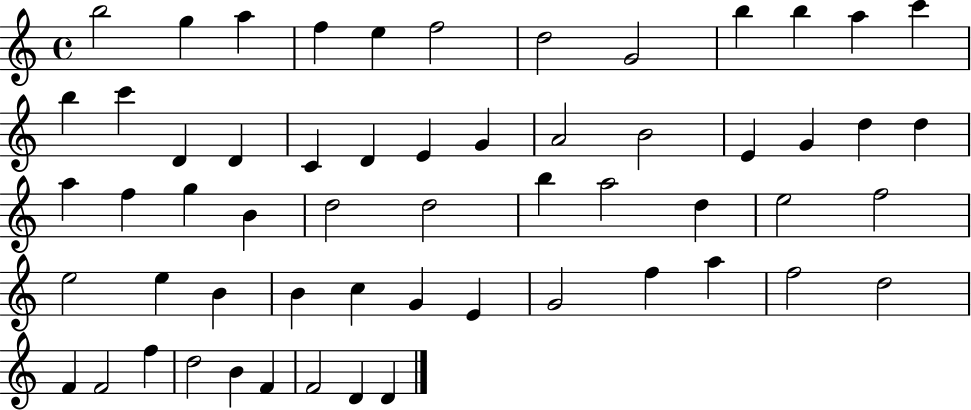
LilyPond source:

{
  \clef treble
  \time 4/4
  \defaultTimeSignature
  \key c \major
  b''2 g''4 a''4 | f''4 e''4 f''2 | d''2 g'2 | b''4 b''4 a''4 c'''4 | \break b''4 c'''4 d'4 d'4 | c'4 d'4 e'4 g'4 | a'2 b'2 | e'4 g'4 d''4 d''4 | \break a''4 f''4 g''4 b'4 | d''2 d''2 | b''4 a''2 d''4 | e''2 f''2 | \break e''2 e''4 b'4 | b'4 c''4 g'4 e'4 | g'2 f''4 a''4 | f''2 d''2 | \break f'4 f'2 f''4 | d''2 b'4 f'4 | f'2 d'4 d'4 | \bar "|."
}